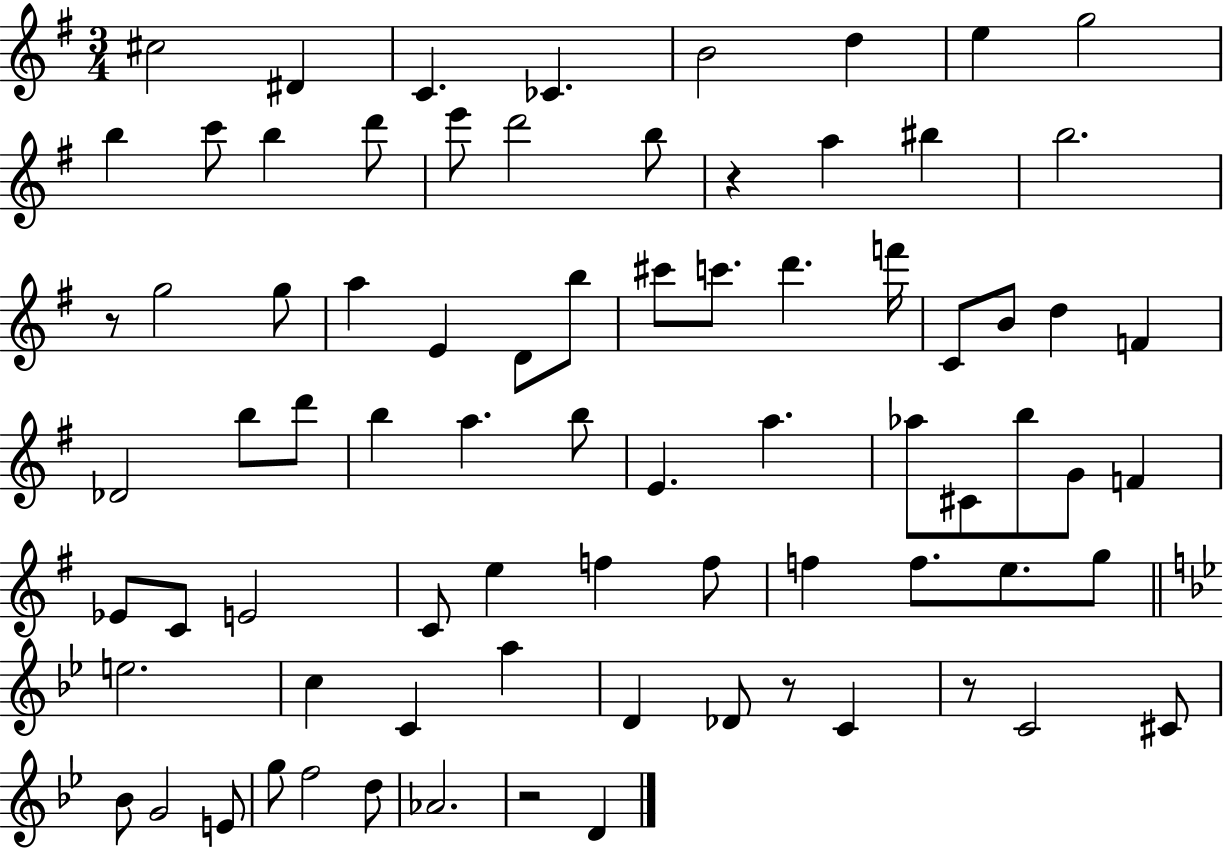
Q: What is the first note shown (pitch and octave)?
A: C#5